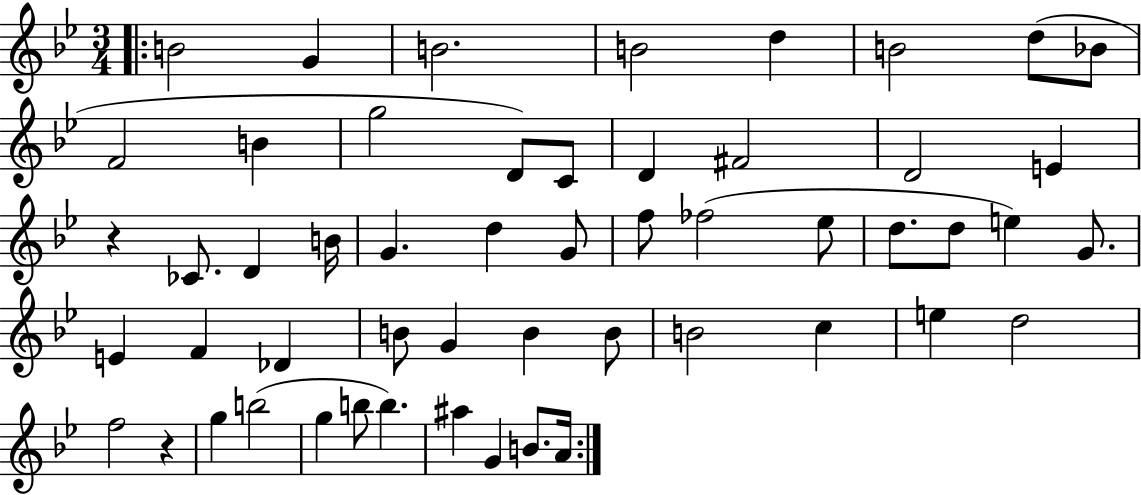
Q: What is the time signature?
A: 3/4